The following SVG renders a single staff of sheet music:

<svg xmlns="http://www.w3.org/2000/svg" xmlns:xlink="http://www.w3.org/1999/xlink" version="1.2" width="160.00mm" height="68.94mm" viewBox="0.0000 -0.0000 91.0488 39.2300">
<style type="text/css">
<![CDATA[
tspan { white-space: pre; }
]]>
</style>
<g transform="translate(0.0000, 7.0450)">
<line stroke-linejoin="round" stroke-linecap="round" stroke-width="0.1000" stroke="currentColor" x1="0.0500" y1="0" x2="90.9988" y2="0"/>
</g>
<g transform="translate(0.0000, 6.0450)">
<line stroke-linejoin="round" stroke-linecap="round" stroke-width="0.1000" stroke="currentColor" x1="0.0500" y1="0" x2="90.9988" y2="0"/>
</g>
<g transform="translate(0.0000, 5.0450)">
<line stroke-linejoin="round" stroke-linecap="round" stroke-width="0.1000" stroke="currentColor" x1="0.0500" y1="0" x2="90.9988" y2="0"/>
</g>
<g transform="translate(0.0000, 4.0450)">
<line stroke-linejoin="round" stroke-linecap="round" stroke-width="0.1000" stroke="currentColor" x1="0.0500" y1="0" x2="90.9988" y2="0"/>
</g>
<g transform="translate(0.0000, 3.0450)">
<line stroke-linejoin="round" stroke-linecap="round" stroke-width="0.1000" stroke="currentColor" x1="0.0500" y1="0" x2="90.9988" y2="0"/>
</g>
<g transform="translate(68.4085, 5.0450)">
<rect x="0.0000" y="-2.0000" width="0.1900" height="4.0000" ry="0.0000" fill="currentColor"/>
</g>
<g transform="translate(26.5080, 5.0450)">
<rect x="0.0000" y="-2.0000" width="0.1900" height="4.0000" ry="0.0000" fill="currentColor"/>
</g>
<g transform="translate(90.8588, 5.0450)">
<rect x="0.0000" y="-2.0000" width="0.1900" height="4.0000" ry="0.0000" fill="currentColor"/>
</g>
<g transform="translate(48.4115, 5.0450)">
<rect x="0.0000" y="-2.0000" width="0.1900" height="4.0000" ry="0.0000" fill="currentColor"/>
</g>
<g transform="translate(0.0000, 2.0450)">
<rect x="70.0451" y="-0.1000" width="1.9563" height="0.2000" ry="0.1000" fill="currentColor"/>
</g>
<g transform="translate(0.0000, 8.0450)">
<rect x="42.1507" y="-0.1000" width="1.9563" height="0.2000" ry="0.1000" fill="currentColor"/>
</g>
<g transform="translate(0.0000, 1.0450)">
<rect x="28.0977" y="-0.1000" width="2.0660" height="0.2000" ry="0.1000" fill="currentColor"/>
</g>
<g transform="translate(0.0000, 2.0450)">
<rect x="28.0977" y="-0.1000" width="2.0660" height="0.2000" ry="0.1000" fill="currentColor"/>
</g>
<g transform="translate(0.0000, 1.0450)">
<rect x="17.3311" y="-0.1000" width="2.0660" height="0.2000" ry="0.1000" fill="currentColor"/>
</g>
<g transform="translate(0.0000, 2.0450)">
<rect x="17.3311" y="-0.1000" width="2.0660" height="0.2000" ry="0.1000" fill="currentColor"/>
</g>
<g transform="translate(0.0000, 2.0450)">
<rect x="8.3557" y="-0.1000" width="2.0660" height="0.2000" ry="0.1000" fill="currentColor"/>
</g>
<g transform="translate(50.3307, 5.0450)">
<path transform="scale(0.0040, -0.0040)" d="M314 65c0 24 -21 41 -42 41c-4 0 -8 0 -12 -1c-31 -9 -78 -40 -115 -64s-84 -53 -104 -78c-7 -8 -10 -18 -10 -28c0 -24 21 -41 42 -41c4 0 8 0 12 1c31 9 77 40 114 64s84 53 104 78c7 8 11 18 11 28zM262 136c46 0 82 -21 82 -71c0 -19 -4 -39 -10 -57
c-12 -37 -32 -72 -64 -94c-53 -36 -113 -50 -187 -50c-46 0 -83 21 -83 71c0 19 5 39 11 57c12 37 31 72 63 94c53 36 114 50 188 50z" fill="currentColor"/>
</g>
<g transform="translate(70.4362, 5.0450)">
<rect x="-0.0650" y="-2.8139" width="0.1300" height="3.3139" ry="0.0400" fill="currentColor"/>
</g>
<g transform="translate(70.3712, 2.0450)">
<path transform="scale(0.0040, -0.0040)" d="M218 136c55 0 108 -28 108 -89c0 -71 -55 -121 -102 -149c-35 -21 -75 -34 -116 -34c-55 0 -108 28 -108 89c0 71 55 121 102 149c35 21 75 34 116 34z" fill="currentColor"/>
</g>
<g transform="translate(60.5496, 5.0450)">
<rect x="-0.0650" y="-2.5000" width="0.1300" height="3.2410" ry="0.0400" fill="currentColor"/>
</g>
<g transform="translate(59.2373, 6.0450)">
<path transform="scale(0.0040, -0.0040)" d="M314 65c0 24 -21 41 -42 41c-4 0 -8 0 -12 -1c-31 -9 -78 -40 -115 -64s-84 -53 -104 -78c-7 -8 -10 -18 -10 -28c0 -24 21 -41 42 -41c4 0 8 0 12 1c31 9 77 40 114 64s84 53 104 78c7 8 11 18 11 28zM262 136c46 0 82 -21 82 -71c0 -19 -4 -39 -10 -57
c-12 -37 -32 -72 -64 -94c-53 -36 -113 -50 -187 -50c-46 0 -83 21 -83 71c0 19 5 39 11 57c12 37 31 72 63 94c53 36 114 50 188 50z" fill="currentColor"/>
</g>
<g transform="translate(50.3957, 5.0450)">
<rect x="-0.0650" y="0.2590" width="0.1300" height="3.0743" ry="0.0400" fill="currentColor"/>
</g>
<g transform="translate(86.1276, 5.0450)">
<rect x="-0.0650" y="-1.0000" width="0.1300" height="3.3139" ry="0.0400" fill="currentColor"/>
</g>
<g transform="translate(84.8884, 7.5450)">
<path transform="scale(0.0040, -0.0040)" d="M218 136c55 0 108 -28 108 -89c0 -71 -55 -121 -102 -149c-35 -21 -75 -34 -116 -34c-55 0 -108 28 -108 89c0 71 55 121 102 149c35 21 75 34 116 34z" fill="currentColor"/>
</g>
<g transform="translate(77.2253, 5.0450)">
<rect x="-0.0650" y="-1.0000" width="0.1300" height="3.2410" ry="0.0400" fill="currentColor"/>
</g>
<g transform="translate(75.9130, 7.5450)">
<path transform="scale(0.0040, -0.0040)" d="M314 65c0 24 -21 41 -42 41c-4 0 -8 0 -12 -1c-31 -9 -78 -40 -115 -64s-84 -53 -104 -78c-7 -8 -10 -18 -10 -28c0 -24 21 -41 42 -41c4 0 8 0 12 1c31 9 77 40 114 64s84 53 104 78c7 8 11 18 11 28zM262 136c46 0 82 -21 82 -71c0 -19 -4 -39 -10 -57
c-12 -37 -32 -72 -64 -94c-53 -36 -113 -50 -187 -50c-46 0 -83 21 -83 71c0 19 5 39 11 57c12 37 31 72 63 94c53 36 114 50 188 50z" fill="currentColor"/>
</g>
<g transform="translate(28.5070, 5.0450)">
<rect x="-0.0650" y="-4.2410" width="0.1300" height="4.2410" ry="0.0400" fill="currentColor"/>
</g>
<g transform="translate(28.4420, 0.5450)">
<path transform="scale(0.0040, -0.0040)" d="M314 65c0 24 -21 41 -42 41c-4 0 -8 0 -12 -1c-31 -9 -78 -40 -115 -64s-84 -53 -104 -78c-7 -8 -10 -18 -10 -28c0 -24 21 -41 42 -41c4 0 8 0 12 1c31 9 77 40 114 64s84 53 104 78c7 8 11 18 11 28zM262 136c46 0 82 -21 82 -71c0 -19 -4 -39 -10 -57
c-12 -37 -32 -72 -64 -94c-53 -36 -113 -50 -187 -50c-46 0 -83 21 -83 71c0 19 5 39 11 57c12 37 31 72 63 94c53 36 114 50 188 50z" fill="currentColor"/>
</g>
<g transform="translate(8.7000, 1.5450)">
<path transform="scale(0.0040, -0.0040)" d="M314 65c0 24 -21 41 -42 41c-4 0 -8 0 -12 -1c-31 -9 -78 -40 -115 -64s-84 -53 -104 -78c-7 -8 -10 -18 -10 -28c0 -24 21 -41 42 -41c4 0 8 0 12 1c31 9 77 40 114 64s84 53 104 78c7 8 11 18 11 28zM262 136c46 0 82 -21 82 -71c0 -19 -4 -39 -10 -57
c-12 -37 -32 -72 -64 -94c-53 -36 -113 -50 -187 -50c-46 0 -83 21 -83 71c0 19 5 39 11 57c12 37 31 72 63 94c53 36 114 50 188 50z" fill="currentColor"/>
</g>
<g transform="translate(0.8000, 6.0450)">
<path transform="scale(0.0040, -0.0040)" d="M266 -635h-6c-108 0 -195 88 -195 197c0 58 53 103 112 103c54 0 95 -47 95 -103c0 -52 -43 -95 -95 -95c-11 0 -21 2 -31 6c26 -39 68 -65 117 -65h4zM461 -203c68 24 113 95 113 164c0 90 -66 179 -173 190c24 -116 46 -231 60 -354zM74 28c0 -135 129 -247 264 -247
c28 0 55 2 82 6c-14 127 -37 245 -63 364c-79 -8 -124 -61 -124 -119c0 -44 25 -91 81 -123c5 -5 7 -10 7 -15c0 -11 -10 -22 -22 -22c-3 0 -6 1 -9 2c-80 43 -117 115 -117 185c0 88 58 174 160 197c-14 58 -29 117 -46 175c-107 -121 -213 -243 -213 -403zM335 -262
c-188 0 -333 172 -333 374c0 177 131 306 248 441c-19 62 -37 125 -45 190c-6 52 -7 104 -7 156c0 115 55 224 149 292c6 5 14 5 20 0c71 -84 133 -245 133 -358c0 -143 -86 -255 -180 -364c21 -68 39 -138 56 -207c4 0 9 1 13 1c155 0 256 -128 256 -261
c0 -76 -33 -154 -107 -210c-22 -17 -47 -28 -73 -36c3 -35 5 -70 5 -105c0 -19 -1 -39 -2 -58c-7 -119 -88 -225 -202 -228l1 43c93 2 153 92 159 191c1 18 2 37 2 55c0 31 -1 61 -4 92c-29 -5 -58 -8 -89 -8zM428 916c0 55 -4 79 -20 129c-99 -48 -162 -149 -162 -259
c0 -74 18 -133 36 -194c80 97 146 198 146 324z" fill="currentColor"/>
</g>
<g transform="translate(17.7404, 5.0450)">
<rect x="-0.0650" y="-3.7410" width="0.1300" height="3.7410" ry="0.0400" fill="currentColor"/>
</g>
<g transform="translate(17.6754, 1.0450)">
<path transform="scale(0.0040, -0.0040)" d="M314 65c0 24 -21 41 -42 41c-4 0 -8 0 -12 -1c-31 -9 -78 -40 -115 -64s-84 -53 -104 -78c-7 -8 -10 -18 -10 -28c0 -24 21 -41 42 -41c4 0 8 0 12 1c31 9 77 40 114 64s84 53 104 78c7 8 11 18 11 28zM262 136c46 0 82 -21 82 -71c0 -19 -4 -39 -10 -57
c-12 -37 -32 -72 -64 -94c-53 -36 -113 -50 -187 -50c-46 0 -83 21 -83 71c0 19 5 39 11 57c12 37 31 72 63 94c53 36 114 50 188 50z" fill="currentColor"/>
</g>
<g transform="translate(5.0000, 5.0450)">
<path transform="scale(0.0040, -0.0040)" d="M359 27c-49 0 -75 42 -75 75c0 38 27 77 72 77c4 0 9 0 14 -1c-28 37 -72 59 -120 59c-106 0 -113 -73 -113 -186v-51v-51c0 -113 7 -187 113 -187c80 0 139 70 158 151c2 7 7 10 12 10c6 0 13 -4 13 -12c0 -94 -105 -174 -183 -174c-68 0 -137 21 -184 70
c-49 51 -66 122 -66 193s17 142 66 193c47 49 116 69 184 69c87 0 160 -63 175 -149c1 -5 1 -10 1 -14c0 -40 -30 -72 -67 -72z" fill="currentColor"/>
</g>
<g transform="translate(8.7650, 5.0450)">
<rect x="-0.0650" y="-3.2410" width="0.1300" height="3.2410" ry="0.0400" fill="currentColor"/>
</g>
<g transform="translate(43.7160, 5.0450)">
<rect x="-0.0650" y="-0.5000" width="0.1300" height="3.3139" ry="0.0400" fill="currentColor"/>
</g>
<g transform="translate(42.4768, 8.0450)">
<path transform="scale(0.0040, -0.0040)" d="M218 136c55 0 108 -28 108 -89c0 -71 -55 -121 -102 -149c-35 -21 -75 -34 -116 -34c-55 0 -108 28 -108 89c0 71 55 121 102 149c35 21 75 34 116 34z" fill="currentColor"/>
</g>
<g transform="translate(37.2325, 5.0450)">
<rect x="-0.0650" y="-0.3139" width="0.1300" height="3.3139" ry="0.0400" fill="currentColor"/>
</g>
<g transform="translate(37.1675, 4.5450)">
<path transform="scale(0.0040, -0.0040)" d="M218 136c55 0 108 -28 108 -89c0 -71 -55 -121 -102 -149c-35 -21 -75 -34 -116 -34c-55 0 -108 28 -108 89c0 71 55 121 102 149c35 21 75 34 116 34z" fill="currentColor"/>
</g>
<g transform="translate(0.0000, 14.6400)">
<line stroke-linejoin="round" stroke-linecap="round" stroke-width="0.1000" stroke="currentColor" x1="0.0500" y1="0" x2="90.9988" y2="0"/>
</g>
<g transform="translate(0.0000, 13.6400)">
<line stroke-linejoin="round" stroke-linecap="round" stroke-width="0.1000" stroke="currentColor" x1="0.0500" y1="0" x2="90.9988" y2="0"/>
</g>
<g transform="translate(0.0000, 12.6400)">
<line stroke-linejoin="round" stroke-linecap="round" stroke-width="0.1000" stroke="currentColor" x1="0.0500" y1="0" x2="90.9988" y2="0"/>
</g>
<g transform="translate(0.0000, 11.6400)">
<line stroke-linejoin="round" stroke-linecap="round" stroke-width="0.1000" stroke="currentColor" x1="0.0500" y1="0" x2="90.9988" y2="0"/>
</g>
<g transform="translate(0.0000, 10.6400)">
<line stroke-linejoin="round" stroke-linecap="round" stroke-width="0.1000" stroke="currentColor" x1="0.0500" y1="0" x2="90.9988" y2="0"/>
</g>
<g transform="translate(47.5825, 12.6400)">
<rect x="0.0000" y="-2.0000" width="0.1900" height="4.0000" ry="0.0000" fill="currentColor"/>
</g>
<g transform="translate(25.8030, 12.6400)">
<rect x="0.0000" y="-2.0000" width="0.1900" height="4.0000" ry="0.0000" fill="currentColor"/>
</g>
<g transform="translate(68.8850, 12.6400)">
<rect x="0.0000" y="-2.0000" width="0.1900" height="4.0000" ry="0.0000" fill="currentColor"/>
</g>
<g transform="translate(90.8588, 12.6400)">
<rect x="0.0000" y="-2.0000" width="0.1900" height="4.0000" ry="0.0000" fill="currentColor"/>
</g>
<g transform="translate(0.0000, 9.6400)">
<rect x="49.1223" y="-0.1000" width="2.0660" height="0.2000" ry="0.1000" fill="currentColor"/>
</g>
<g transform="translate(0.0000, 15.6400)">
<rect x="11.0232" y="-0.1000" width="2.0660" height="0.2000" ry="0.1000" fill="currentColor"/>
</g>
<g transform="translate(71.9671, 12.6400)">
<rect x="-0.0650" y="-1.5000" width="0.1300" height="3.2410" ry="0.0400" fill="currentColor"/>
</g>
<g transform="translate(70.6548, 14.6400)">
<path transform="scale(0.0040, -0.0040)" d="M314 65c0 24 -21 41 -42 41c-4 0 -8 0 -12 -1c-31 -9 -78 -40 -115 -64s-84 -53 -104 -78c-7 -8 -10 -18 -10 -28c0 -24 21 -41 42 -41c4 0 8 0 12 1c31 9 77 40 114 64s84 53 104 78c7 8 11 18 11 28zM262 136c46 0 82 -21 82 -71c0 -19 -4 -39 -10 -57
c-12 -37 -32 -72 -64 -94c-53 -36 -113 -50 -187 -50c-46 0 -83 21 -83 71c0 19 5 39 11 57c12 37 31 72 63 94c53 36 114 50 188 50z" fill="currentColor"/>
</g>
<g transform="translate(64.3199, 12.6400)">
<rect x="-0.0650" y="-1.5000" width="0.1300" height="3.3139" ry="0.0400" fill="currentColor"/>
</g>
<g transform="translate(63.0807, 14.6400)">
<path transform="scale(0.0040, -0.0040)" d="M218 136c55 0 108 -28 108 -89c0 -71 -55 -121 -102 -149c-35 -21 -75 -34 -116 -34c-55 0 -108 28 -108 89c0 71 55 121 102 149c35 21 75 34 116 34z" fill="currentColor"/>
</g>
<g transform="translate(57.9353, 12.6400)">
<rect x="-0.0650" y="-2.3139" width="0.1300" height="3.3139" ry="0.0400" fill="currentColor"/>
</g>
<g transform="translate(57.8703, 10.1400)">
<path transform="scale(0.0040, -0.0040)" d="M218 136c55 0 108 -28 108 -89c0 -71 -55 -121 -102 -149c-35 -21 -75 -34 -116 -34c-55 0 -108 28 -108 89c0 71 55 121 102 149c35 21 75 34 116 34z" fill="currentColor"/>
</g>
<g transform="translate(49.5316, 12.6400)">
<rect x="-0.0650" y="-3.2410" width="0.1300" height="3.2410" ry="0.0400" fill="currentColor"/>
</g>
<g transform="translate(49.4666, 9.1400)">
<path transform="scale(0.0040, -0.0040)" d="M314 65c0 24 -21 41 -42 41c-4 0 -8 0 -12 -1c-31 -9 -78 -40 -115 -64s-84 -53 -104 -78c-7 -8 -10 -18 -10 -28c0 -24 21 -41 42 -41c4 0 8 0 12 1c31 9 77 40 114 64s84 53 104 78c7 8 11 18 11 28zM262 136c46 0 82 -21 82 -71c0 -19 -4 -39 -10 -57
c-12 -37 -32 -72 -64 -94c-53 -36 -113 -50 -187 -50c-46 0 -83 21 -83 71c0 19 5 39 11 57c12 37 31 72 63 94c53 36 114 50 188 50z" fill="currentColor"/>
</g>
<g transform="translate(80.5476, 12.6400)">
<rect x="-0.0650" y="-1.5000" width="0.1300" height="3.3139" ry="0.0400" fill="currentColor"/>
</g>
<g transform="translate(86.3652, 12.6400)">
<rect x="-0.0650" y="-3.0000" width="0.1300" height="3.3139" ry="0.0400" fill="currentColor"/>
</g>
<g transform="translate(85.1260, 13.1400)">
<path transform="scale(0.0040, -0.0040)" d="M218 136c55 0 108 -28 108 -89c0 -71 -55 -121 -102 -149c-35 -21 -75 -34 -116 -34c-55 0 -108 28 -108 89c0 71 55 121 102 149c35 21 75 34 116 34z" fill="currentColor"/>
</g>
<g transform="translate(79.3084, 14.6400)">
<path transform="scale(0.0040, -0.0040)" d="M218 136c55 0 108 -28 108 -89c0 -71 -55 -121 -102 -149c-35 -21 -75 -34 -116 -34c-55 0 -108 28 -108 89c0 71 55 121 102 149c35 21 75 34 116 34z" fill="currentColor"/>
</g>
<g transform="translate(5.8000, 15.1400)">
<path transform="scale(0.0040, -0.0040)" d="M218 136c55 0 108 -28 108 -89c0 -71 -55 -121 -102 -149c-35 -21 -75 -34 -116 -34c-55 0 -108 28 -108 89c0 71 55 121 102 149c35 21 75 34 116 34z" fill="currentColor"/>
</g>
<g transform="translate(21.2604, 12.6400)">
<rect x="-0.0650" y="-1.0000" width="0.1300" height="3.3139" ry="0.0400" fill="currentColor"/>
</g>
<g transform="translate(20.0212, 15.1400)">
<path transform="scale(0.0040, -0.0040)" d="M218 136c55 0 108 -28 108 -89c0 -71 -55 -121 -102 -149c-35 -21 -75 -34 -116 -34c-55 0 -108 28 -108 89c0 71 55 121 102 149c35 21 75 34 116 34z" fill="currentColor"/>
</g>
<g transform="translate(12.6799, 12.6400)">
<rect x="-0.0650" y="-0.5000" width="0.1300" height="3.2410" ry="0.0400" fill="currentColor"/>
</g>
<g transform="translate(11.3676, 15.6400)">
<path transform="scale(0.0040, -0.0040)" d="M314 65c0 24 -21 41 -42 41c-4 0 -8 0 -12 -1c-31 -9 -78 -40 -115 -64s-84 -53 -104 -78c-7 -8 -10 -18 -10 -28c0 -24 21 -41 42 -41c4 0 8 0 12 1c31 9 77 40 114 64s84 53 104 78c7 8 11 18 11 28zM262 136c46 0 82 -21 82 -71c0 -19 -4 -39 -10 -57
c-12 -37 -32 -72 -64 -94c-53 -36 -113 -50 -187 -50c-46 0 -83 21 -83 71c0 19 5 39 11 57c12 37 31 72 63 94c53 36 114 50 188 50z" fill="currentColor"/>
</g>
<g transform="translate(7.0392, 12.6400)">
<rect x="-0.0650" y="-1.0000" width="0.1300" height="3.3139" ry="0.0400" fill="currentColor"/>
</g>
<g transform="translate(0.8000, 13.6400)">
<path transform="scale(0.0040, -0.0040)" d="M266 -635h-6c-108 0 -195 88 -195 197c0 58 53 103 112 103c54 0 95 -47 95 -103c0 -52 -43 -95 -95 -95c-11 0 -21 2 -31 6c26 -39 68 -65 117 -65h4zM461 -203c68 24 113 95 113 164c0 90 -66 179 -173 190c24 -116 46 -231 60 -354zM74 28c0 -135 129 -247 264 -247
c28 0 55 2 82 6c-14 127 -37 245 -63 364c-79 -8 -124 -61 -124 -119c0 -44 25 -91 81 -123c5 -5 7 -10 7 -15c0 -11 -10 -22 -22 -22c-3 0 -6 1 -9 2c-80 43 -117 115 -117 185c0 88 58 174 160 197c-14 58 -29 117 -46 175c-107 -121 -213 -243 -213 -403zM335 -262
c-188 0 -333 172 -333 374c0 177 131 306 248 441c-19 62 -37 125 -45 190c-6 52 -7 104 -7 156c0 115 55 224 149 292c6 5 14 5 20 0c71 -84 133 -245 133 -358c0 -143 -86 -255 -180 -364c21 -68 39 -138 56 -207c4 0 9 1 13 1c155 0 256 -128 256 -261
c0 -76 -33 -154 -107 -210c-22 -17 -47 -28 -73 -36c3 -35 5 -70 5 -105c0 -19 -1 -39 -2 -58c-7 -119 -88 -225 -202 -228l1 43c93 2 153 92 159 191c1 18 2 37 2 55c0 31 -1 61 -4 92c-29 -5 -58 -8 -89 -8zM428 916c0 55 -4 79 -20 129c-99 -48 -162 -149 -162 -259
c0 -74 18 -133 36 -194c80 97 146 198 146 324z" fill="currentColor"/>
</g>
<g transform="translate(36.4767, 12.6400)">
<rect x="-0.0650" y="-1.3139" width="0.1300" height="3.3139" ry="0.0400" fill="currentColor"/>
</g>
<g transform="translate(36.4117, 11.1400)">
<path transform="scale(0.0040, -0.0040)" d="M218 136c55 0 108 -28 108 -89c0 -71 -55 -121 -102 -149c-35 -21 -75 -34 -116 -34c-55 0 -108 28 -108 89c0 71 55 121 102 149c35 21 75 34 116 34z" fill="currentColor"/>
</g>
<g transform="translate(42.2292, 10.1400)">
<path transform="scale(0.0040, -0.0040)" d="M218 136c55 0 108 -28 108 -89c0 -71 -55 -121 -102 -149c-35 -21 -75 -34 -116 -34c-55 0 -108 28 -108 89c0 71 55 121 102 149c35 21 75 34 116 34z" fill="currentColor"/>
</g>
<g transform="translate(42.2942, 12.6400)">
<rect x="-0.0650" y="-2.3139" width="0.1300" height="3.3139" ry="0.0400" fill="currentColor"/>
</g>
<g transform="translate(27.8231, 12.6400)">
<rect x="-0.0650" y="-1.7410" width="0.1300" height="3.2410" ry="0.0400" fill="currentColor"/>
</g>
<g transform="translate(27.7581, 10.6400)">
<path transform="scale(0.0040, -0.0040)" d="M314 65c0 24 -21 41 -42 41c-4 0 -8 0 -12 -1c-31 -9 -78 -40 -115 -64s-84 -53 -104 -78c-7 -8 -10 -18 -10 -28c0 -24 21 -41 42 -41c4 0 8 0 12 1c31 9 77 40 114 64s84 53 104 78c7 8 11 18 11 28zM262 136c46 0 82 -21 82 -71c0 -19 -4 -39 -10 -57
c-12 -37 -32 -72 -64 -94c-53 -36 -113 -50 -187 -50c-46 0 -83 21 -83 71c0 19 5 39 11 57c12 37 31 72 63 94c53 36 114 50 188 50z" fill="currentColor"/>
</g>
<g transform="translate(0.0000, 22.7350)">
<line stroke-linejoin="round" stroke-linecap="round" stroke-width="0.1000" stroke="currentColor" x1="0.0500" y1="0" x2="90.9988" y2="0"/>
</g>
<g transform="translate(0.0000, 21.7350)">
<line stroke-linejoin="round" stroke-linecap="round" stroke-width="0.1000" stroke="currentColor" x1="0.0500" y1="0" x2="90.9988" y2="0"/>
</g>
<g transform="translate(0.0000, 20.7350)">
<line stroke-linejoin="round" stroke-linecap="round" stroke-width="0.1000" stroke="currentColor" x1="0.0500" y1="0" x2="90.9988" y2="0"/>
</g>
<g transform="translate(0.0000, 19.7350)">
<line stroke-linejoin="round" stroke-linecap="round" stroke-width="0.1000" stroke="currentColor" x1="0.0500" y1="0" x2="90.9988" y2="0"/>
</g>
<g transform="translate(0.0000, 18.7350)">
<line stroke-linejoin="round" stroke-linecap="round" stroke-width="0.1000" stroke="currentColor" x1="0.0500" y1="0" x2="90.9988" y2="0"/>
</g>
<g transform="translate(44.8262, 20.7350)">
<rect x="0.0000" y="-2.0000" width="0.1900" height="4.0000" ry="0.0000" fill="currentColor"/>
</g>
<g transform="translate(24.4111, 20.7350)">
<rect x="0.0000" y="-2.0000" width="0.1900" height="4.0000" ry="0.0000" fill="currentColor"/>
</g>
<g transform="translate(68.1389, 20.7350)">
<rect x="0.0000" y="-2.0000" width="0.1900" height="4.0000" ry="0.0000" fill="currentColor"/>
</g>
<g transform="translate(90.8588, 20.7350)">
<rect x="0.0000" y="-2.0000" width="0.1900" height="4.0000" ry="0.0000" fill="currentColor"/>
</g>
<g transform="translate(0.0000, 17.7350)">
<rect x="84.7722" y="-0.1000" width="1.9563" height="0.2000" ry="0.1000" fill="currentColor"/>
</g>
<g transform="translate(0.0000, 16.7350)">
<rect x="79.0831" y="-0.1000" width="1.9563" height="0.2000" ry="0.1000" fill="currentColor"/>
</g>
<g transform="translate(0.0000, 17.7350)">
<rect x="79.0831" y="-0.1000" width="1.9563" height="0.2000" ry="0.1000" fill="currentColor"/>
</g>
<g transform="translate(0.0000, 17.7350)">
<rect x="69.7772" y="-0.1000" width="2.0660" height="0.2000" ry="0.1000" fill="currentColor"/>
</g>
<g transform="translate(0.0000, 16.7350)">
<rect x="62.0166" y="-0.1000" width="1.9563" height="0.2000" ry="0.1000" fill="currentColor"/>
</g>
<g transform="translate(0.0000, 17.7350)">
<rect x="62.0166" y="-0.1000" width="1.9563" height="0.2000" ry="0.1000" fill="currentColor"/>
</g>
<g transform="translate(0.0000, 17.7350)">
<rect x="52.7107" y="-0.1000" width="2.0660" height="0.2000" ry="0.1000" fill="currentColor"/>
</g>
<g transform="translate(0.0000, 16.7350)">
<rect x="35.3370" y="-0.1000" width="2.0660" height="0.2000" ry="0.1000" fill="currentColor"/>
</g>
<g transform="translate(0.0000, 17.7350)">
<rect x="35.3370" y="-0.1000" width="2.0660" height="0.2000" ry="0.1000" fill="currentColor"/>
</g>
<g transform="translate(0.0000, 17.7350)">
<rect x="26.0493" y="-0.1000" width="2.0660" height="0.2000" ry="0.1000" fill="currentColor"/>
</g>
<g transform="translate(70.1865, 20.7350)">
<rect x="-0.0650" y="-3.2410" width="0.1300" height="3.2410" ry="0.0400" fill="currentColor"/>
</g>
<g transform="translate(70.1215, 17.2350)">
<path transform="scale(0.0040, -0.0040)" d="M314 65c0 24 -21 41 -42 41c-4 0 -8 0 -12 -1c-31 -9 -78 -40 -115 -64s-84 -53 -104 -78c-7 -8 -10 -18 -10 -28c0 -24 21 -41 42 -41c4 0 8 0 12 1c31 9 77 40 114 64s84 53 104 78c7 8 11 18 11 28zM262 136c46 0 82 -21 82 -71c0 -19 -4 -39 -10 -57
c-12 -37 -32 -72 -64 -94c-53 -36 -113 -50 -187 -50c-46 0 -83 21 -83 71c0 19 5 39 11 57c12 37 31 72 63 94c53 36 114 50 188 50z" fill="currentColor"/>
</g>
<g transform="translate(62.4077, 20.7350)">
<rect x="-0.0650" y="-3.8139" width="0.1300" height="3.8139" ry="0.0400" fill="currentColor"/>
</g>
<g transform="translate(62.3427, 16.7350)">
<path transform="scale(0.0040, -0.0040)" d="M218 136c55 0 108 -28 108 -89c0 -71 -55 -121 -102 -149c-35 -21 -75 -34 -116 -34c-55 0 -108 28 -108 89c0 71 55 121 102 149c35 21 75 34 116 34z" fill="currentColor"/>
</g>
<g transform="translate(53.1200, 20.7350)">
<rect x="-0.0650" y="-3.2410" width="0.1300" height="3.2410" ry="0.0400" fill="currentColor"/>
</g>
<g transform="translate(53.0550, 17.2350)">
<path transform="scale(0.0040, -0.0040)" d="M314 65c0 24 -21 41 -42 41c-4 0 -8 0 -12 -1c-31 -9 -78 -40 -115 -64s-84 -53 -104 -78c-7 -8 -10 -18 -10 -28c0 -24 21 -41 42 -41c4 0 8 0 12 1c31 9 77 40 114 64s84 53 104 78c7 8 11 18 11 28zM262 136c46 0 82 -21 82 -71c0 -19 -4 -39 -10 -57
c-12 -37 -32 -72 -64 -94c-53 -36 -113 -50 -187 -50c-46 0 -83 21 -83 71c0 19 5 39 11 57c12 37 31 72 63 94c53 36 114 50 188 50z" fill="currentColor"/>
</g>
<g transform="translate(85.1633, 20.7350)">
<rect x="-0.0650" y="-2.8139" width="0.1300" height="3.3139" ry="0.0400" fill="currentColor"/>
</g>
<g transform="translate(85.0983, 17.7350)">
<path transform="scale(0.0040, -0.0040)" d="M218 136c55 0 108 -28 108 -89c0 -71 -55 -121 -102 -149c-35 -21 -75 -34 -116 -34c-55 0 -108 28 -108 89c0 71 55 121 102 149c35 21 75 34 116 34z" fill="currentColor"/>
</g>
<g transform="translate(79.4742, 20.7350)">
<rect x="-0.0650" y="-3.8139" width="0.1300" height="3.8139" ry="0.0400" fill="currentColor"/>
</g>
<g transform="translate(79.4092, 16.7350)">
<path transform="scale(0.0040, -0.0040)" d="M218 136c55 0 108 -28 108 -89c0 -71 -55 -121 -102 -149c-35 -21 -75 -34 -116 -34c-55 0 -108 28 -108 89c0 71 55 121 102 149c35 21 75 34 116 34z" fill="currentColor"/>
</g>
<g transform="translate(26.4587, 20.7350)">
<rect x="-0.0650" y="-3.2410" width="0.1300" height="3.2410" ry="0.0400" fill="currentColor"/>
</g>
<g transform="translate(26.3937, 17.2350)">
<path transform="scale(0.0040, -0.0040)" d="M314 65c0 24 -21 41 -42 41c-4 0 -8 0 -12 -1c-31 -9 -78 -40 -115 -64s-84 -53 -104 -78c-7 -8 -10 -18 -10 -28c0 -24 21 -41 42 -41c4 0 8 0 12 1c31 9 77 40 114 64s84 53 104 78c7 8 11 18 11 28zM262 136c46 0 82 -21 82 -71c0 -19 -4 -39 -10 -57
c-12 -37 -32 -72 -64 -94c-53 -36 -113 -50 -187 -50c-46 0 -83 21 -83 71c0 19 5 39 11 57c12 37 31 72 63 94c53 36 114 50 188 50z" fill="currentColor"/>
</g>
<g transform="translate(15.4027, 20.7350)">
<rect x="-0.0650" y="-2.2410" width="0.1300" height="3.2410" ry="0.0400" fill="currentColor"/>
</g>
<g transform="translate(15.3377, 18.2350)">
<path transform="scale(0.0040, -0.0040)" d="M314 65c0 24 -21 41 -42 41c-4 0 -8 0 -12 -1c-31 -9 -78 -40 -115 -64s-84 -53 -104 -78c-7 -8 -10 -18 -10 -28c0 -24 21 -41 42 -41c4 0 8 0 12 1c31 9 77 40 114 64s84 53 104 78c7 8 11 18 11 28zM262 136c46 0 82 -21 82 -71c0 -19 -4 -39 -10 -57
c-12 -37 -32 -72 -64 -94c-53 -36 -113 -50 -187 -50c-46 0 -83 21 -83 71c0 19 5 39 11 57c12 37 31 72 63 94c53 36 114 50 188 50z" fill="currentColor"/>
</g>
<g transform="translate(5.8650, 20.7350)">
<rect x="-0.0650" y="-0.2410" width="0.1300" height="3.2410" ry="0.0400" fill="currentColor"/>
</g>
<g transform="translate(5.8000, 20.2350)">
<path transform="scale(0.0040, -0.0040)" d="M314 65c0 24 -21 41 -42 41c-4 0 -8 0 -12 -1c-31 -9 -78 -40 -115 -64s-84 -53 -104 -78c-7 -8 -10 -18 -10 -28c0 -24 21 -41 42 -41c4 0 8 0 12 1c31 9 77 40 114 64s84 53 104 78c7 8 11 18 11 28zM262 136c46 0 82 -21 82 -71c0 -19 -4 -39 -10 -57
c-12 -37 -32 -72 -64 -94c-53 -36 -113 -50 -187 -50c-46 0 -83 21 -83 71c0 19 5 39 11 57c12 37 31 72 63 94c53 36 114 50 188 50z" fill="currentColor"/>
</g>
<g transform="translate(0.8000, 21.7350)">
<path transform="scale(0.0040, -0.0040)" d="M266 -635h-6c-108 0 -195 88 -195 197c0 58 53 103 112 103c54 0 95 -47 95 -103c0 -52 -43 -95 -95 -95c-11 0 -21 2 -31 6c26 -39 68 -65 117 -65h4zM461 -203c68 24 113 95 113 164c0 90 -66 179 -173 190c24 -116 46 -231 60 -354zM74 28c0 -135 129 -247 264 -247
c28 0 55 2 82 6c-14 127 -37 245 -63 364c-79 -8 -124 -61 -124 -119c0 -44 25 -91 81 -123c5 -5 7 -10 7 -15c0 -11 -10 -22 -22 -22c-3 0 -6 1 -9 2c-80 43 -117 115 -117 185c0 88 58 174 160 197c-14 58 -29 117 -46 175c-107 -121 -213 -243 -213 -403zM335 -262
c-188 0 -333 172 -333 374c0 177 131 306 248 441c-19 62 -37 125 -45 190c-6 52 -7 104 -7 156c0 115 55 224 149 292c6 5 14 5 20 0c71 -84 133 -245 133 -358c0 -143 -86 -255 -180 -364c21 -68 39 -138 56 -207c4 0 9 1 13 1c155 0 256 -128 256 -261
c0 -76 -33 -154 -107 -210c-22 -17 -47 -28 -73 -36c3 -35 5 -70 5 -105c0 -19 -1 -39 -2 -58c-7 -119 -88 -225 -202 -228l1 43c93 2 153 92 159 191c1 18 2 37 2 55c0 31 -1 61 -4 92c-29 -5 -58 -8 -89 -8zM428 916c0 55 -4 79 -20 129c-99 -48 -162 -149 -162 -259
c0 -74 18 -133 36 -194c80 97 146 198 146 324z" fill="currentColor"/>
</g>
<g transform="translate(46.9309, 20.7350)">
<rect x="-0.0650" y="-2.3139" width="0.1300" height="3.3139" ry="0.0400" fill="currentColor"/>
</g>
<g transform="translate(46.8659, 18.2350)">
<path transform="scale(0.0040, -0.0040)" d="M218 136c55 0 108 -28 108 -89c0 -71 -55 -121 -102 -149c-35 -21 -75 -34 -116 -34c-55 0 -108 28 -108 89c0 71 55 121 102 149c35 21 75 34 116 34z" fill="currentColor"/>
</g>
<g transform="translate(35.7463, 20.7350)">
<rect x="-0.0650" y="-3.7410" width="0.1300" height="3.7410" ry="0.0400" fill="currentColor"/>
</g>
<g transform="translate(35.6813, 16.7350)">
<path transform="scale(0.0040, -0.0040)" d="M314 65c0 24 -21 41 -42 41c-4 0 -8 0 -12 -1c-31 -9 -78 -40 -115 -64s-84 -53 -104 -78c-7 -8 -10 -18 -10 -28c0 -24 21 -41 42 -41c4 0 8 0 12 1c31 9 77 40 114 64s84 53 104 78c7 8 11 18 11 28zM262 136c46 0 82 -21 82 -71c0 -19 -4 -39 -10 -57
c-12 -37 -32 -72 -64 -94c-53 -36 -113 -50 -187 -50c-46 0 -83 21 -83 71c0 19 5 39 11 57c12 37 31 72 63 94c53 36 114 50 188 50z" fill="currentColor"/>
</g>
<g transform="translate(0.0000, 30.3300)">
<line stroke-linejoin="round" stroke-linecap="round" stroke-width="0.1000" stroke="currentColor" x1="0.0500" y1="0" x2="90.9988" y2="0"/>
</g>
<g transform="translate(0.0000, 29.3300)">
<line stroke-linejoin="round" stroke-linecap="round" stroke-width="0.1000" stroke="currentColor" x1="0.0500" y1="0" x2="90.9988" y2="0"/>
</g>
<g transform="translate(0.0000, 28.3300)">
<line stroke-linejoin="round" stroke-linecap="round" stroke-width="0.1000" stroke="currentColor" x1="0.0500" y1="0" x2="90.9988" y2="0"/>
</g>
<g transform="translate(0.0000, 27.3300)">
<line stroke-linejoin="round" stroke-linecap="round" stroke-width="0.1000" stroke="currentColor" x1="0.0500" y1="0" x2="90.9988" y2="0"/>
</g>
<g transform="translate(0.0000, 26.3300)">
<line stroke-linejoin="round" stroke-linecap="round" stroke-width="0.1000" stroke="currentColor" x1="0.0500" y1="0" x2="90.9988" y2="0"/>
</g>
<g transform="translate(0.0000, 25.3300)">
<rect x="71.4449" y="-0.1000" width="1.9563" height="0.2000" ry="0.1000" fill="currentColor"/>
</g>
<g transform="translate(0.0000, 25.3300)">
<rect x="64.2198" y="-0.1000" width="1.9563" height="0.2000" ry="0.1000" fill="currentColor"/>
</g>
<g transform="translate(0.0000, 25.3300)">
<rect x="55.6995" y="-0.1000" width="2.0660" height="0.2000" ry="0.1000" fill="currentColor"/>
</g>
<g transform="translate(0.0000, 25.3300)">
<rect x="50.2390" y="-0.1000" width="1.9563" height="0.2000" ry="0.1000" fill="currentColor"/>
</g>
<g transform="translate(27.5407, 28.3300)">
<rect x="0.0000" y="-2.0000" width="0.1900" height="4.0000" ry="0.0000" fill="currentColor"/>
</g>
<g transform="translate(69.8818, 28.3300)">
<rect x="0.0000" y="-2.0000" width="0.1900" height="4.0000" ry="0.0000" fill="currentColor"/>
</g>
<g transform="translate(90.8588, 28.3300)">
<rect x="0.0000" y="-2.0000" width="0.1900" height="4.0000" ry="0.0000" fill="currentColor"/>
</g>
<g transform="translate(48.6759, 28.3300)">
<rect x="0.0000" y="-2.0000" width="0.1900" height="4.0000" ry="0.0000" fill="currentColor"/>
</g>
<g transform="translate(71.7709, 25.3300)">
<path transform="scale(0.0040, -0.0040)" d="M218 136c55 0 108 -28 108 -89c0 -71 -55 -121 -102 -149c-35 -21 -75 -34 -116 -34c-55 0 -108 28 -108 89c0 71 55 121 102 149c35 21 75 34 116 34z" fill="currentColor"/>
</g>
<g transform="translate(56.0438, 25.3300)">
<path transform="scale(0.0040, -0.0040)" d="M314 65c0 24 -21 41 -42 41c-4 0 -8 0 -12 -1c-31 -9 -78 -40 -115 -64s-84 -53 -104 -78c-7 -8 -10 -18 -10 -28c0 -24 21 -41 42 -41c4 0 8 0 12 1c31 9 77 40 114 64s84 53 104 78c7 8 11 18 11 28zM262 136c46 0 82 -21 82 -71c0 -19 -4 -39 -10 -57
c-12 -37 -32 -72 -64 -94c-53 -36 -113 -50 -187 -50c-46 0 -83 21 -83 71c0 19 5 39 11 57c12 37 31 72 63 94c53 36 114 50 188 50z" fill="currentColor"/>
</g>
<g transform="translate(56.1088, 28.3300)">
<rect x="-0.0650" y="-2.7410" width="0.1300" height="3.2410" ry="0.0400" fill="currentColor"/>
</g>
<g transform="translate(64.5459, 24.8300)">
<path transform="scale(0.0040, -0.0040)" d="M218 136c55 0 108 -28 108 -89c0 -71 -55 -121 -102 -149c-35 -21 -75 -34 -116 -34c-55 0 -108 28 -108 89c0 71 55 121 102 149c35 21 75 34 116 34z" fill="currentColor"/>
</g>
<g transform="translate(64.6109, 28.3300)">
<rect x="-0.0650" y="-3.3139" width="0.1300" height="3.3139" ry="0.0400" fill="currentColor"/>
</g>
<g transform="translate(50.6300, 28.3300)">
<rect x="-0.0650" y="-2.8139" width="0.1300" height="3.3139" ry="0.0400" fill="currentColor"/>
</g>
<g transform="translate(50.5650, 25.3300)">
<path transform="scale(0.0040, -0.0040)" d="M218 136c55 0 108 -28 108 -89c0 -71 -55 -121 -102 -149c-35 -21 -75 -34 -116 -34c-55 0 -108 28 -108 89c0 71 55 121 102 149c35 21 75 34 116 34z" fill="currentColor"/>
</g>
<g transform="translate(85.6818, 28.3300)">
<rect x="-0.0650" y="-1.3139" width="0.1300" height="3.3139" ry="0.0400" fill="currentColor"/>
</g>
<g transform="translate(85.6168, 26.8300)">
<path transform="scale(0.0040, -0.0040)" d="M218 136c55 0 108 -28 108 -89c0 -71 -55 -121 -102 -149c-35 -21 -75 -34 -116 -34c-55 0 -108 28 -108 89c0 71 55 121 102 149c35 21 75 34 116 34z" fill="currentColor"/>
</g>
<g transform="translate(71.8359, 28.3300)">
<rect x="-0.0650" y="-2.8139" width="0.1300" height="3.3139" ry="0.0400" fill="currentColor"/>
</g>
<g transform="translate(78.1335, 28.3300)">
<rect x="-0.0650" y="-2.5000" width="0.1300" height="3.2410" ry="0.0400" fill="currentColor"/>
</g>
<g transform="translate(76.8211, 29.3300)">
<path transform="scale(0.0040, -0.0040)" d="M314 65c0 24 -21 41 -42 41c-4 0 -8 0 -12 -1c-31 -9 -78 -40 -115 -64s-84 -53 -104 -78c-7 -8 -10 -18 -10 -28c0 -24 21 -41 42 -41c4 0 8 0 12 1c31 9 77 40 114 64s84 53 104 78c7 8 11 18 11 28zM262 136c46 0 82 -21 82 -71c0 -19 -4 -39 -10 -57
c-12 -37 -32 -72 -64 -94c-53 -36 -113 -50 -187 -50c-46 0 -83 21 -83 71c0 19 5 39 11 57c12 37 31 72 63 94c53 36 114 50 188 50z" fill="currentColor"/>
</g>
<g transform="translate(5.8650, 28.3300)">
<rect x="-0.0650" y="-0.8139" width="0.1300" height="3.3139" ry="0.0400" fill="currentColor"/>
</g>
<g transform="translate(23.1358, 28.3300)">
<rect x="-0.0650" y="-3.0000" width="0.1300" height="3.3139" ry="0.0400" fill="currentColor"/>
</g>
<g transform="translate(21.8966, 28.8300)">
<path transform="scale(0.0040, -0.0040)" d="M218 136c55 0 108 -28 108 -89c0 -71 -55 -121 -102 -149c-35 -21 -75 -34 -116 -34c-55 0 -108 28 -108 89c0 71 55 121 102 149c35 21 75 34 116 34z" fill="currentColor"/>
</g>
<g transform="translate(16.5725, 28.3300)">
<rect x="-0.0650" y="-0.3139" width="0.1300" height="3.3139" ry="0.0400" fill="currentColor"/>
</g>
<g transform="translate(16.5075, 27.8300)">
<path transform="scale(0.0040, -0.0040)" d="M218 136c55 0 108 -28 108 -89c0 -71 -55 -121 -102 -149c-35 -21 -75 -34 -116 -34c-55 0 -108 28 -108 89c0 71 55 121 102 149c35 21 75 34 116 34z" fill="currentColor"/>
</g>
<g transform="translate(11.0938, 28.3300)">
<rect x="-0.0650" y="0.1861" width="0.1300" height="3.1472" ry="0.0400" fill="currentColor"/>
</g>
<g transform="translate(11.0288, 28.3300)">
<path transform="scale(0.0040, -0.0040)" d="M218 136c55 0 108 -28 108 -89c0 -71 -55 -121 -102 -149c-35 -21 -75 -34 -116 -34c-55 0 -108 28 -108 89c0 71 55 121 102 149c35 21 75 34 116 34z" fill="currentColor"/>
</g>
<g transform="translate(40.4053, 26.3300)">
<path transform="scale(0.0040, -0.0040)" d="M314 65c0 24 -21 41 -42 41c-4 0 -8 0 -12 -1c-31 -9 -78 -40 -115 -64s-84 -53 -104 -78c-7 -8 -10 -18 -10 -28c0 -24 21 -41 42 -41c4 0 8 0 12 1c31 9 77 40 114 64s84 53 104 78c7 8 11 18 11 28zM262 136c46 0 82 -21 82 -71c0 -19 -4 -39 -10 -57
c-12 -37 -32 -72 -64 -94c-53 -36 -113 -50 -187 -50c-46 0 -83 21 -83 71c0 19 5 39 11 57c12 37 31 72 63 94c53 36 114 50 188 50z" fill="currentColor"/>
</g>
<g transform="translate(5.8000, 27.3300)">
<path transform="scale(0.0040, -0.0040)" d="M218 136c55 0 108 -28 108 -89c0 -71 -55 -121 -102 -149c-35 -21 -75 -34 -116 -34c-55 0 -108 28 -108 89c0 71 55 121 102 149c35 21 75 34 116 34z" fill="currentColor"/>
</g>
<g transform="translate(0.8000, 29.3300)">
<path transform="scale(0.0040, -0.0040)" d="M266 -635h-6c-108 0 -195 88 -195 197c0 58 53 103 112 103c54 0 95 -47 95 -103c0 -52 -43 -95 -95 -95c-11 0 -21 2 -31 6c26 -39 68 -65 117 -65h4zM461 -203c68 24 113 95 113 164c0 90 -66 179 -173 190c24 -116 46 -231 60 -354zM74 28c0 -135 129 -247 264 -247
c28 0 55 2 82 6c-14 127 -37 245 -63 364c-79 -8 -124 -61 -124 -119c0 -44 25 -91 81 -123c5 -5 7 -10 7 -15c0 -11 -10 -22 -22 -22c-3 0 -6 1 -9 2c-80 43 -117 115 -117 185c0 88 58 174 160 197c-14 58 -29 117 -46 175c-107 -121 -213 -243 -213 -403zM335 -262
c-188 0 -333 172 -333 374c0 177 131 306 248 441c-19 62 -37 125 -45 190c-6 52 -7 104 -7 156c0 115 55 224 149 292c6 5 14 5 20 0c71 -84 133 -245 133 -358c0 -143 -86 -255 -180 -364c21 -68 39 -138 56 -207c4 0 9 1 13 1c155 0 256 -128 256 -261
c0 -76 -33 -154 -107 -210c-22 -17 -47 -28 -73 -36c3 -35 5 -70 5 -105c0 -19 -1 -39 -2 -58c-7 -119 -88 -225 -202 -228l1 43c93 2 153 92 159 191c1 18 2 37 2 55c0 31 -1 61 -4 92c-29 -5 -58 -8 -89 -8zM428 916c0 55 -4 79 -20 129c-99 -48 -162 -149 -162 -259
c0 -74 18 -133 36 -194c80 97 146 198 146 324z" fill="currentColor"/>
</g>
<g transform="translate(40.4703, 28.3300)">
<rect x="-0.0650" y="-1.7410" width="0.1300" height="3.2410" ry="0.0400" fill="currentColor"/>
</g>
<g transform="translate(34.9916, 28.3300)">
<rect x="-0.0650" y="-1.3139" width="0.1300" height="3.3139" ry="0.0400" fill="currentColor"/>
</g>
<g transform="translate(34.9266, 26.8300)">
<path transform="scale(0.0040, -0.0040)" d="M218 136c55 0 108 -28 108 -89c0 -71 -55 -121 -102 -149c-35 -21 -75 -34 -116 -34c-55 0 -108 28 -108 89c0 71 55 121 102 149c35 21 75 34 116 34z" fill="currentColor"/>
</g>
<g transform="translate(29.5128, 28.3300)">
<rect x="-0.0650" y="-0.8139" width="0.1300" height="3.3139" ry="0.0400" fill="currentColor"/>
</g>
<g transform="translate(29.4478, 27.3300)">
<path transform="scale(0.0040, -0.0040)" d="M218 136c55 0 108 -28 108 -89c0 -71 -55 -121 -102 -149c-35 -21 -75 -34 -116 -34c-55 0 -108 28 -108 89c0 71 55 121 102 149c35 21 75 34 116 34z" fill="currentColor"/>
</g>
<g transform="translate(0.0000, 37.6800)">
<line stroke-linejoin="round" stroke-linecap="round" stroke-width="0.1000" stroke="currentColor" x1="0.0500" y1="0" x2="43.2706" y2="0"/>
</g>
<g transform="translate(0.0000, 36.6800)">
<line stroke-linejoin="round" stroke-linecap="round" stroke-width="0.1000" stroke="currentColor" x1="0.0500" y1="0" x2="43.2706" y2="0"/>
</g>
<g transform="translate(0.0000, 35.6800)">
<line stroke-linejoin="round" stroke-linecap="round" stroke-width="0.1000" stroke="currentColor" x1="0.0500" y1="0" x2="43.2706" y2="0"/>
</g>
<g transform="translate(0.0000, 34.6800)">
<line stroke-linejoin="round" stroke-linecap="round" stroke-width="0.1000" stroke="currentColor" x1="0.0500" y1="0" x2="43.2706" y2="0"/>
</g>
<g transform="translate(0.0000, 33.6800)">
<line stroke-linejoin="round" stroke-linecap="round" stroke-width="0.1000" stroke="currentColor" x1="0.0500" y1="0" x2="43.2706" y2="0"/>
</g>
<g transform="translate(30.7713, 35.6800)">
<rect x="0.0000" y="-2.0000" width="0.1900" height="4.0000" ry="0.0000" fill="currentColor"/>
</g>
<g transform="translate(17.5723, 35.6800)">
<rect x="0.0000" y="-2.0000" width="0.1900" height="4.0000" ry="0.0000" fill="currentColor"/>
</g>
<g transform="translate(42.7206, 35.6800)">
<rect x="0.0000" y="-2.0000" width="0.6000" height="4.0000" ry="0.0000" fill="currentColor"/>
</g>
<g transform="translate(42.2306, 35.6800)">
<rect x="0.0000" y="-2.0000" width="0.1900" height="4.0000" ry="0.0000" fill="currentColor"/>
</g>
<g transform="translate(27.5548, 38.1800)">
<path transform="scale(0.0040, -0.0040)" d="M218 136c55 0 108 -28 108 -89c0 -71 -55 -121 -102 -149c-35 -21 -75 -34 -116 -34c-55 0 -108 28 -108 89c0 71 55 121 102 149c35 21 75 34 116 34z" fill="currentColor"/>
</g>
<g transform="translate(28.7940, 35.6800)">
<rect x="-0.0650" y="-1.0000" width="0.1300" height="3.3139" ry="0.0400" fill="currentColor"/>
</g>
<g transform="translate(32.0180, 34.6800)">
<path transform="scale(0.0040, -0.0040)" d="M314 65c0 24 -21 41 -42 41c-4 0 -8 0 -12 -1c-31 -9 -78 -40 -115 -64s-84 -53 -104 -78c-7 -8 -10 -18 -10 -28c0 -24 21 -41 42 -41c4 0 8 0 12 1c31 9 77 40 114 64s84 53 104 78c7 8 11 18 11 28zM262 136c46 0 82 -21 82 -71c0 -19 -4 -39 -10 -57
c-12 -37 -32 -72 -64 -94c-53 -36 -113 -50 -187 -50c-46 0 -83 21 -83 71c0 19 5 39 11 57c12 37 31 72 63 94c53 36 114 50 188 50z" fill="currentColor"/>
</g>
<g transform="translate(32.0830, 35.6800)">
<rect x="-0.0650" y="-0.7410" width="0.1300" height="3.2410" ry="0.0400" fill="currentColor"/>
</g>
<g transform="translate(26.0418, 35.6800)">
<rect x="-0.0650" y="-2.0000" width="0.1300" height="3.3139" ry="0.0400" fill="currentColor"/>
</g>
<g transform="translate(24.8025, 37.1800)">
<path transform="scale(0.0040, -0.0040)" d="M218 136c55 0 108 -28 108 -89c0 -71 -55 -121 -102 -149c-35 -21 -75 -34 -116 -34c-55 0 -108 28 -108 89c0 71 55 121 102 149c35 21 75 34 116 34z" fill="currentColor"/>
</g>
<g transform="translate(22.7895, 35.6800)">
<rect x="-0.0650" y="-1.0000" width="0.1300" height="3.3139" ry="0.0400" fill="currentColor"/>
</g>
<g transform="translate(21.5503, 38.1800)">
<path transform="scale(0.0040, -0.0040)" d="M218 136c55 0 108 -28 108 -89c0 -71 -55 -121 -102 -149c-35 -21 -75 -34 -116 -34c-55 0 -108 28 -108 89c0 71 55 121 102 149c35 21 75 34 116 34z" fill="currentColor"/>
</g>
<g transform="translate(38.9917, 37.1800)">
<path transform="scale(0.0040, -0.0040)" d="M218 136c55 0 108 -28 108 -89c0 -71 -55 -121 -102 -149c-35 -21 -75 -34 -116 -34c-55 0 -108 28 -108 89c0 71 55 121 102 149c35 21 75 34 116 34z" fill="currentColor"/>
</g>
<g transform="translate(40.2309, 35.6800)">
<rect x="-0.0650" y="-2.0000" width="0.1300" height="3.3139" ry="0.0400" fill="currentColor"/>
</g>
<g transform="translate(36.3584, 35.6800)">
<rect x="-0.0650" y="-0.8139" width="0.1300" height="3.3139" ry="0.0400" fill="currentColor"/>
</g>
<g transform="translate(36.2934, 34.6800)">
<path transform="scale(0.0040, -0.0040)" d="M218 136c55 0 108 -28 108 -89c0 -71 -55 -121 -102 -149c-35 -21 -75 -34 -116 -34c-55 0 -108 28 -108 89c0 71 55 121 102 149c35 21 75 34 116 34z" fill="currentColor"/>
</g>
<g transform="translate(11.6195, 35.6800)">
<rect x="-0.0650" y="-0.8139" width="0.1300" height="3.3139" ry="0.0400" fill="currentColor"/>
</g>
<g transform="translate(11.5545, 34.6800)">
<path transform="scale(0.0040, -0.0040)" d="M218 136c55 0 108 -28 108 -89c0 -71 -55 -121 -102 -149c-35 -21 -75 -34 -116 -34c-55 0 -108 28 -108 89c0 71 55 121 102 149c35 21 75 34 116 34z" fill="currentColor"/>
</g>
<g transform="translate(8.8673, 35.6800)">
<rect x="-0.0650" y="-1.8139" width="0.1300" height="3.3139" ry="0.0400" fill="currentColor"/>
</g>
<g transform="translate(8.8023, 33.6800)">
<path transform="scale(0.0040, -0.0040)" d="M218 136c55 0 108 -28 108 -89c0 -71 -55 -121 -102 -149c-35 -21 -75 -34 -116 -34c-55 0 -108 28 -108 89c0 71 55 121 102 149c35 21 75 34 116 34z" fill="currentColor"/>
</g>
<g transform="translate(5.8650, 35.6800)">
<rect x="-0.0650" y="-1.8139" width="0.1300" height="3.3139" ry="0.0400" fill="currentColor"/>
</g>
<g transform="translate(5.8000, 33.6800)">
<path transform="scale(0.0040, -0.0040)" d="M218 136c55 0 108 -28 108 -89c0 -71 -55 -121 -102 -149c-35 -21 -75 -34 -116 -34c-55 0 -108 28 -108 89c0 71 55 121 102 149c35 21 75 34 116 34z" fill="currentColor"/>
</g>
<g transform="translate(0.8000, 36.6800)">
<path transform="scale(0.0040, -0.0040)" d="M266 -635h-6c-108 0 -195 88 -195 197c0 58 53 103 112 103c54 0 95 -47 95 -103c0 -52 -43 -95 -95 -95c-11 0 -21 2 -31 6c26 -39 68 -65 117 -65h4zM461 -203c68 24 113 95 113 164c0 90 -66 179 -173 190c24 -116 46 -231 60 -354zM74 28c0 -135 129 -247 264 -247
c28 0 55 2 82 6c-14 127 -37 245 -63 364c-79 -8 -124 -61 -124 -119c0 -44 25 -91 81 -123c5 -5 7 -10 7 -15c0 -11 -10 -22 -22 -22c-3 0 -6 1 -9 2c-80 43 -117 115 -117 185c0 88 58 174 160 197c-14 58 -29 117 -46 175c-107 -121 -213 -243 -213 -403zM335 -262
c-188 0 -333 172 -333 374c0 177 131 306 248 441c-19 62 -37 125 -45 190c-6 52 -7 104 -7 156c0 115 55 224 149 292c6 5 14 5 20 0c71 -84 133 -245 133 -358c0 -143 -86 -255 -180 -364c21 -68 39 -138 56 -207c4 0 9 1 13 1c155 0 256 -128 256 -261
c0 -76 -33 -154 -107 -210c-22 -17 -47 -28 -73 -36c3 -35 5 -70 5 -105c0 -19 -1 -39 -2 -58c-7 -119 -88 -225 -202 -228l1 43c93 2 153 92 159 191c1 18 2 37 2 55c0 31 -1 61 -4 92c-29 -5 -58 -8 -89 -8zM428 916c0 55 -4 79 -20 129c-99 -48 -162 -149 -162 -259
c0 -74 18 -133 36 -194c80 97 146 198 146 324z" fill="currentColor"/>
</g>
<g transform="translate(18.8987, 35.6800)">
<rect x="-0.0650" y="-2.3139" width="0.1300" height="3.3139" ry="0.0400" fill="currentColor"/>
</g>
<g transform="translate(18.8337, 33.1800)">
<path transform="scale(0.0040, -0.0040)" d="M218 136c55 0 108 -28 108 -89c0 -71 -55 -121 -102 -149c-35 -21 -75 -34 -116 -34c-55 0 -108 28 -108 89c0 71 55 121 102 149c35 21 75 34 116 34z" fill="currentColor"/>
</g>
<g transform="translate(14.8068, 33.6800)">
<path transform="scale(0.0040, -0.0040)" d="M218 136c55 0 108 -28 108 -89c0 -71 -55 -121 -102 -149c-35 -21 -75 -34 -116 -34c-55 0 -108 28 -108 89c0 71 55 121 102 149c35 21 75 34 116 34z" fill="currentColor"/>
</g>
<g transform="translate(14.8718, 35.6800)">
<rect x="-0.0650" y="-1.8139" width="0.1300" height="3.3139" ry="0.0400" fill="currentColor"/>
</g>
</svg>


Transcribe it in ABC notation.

X:1
T:
M:C
L:1/8
K:C
b4 c'4 | d'4 c2 C2 | B4 G4 | a2 D4 D2 |
D2 C4 D2 | f4 e2 g2 | b4 g2 E2 | E4 E2 A2 |
c4 g4 | b4 c'4 | g2 b4 c'2 | b4 c'2 a2 |
d2 B2 c2 A2 | d2 e2 f4 | a2 a4 b2 | a2 G4 e2 |
f2 f2 d2 f2 | g2 D2 F2 D2 | d4 d2 F2 |]